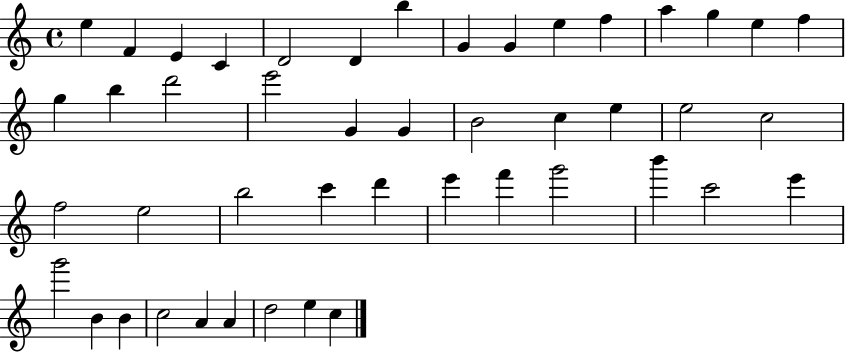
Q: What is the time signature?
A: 4/4